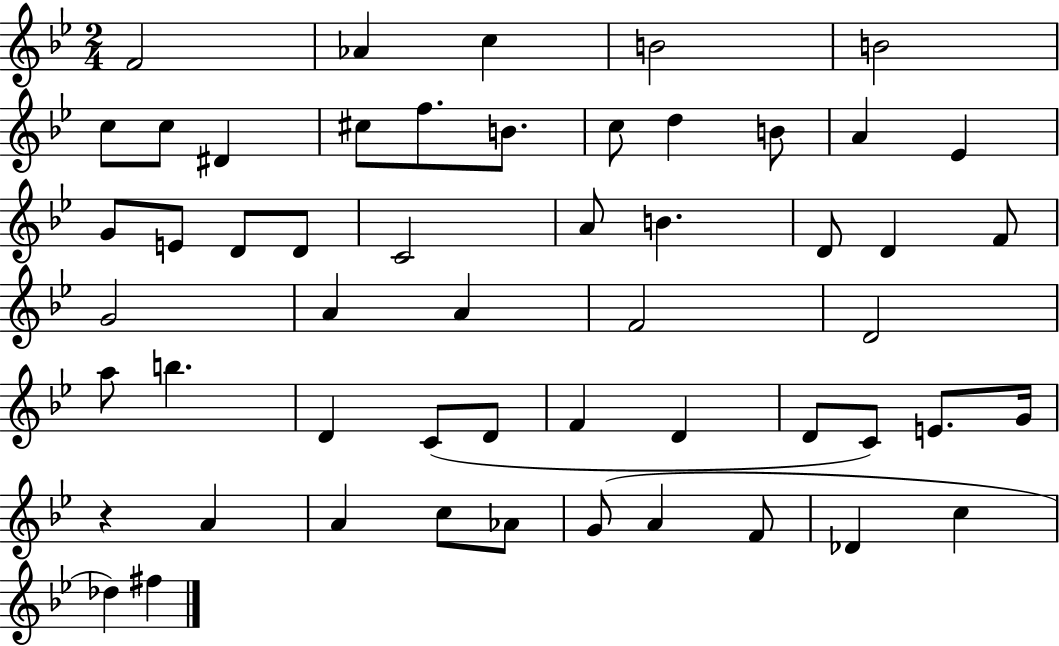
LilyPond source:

{
  \clef treble
  \numericTimeSignature
  \time 2/4
  \key bes \major
  f'2 | aes'4 c''4 | b'2 | b'2 | \break c''8 c''8 dis'4 | cis''8 f''8. b'8. | c''8 d''4 b'8 | a'4 ees'4 | \break g'8 e'8 d'8 d'8 | c'2 | a'8 b'4. | d'8 d'4 f'8 | \break g'2 | a'4 a'4 | f'2 | d'2 | \break a''8 b''4. | d'4 c'8( d'8 | f'4 d'4 | d'8 c'8) e'8. g'16 | \break r4 a'4 | a'4 c''8 aes'8 | g'8( a'4 f'8 | des'4 c''4 | \break des''4) fis''4 | \bar "|."
}